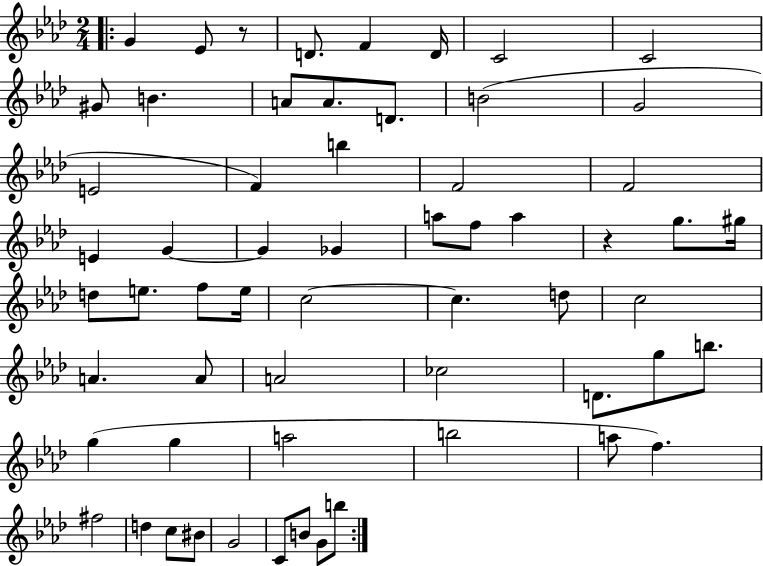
{
  \clef treble
  \numericTimeSignature
  \time 2/4
  \key aes \major
  \repeat volta 2 { \bar ".|:" g'4 ees'8 r8 | d'8. f'4 d'16 | c'2 | c'2 | \break gis'8 b'4. | a'8 a'8. d'8. | b'2( | g'2 | \break e'2 | f'4) b''4 | f'2 | f'2 | \break e'4 g'4~ | g'4 ges'4 | a''8 f''8 a''4 | r4 g''8. gis''16 | \break d''8 e''8. f''8 e''16 | c''2~ | c''4. d''8 | c''2 | \break a'4. a'8 | a'2 | ces''2 | d'8. g''8 b''8. | \break g''4( g''4 | a''2 | b''2 | a''8 f''4.) | \break fis''2 | d''4 c''8 bis'8 | g'2 | c'8 b'8 g'8 b''8 | \break }
}